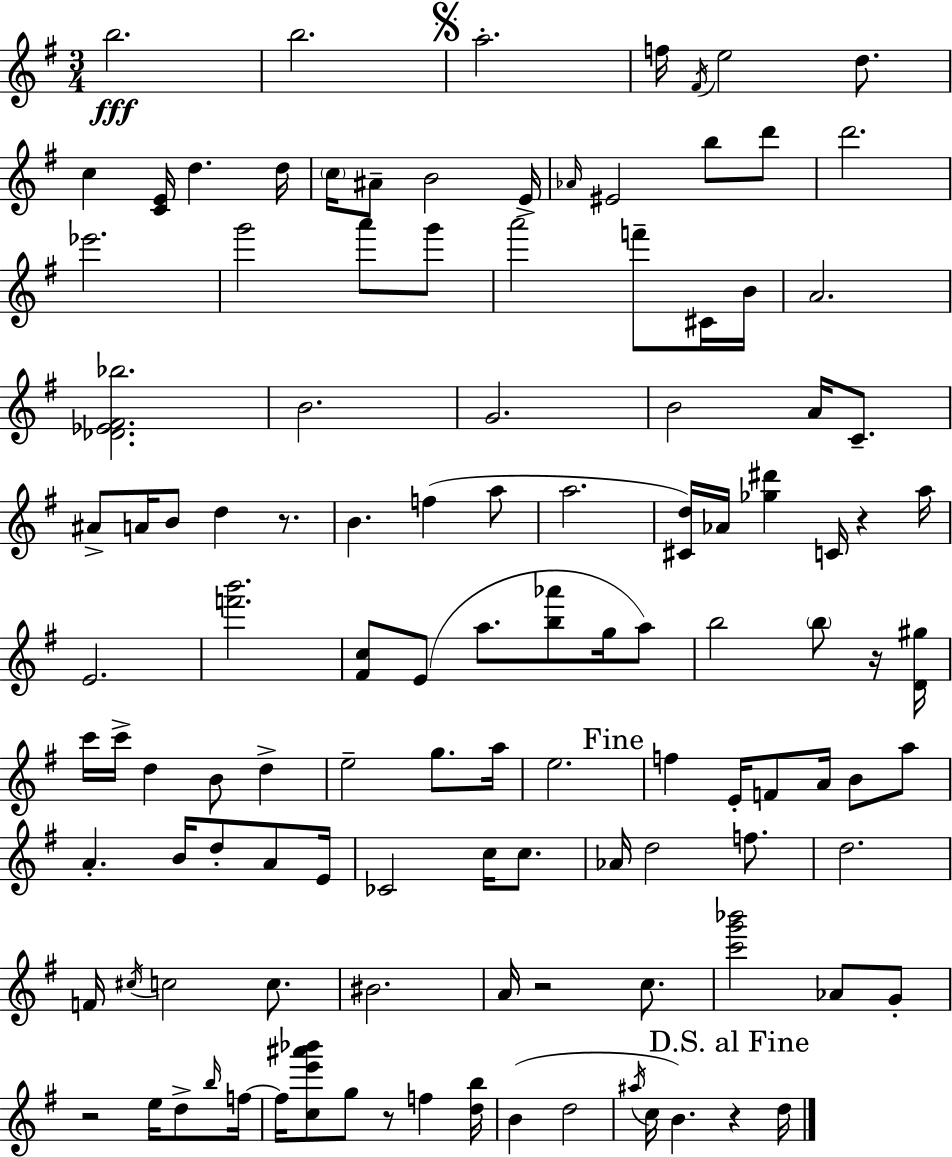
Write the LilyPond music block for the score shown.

{
  \clef treble
  \numericTimeSignature
  \time 3/4
  \key e \minor
  b''2.\fff | b''2. | \mark \markup { \musicglyph "scripts.segno" } a''2.-. | f''16 \acciaccatura { fis'16 } e''2 d''8. | \break c''4 <c' e'>16 d''4. d''16 | \parenthesize c''16 ais'8-- b'2 e'16-> | \grace { aes'16 } eis'2 b''8 d'''8 | d'''2. | \break ees'''2. | g'''2 a'''8 g'''8 | a'''2 f'''8-- cis'16 b'16 | a'2. | \break <des' ees' fis' bes''>2. | b'2. | g'2. | b'2 a'16 c'8.-- | \break ais'8-> a'16 b'8 d''4 r8. | b'4. f''4( a''8 | a''2. | <cis' d''>16) aes'16 <ges'' dis'''>4 c'16 r4 a''16 | \break e'2. | <f''' b'''>2. | <fis' c''>8 e'8( a''8. <b'' aes'''>8 g''16 a''8) | b''2 \parenthesize b''8 r16 <d' gis''>16 | \break c'''16 c'''16-> d''4 b'8 d''4-> | e''2-- g''8. a''16 | e''2. | \once \override Score.RehearsalMark.break-visibility = #begin-of-line-invisible \once \override Score.RehearsalMark.self-alignment-X = #RIGHT \mark "Fine" f''4 e'16-. f'8 a'16 b'8 a''8 | \break a'4.-. b'16 d''8-. a'8 e'16 | ces'2 c''16 c''8. | aes'16 d''2 f''8. | d''2. | \break f'16 \acciaccatura { cis''16 } c''2 c''8. | bis'2. | a'16 r2 c''8. | <c''' g''' bes'''>2 aes'8 g'8-. | \break r2 e''16 d''8-> \grace { b''16 } f''16~ | f''16 <c'' e''' ais''' bes'''>8 g''8 r8 f''4 <d'' b''>16 | b'4( d''2 | \acciaccatura { ais''16 } c''16 b'4.) r4 d''16 | \break \once \override Score.RehearsalMark.break-visibility = #begin-of-line-invisible \once \override Score.RehearsalMark.self-alignment-X = #RIGHT \mark "D.S. al Fine" \bar "|."
}